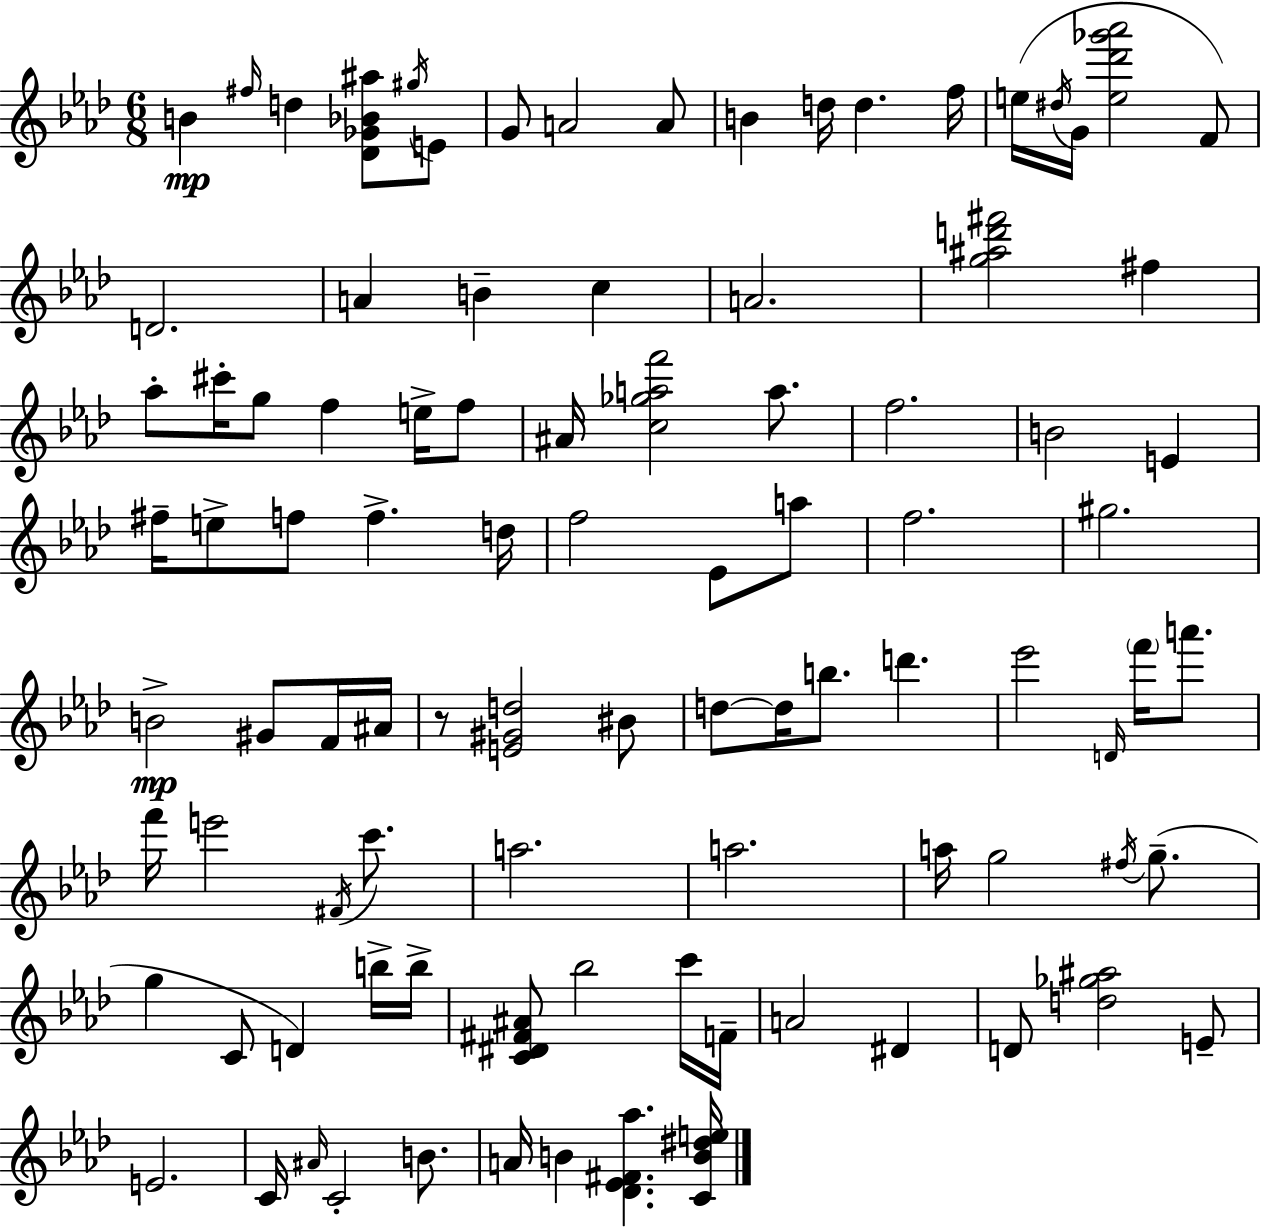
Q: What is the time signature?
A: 6/8